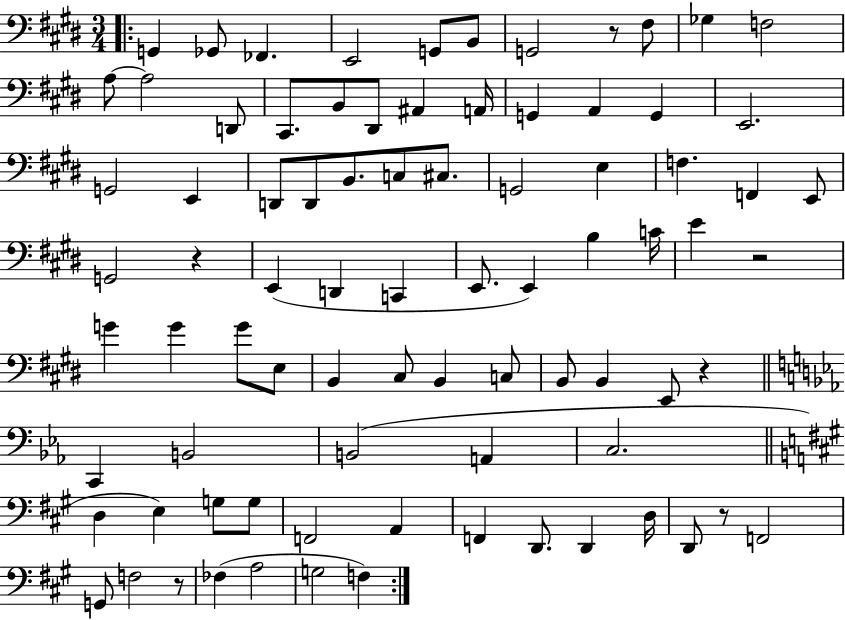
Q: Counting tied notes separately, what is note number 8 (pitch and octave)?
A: F#3